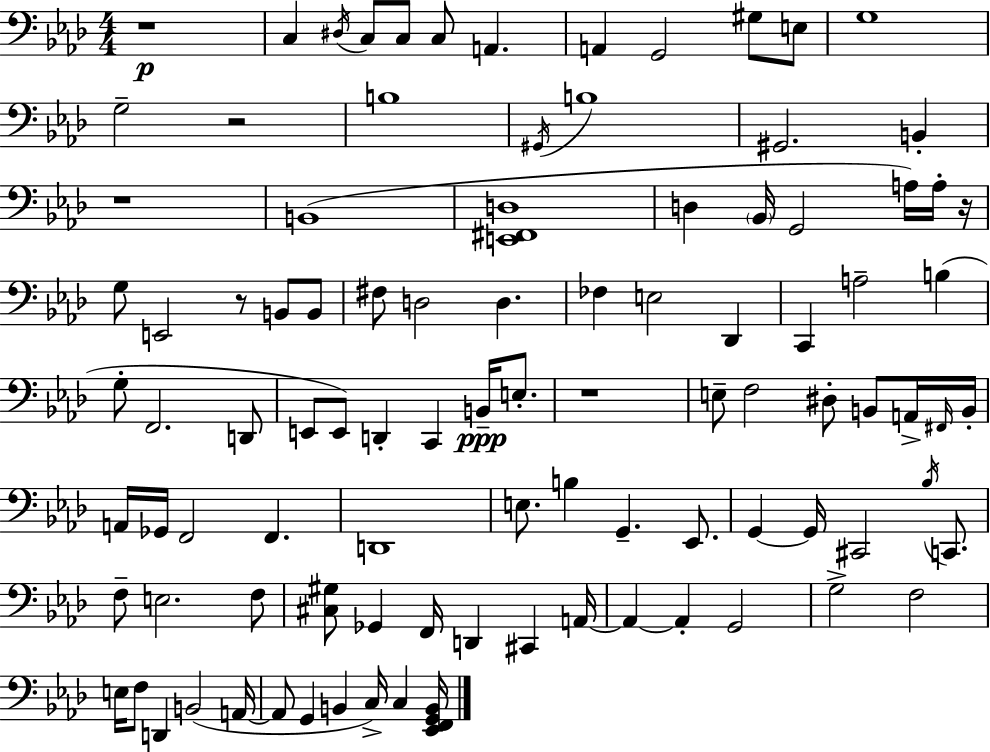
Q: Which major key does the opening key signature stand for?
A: Ab major